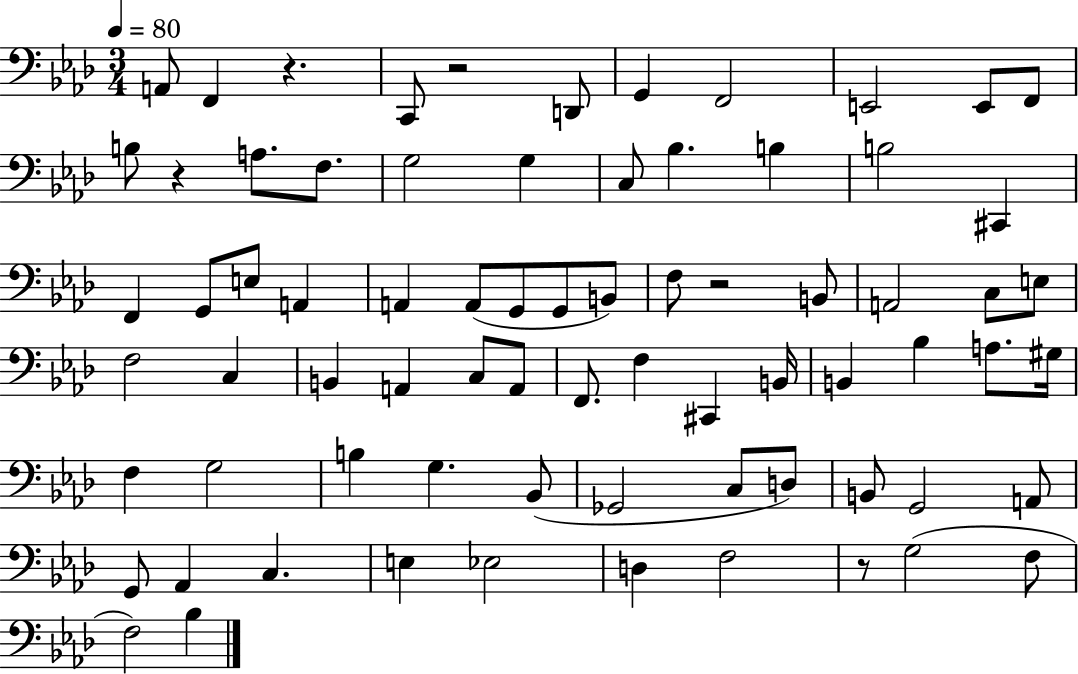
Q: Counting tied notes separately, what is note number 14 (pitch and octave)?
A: G3